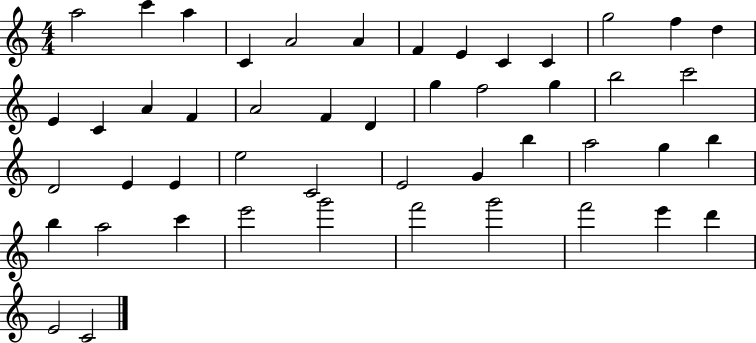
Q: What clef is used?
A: treble